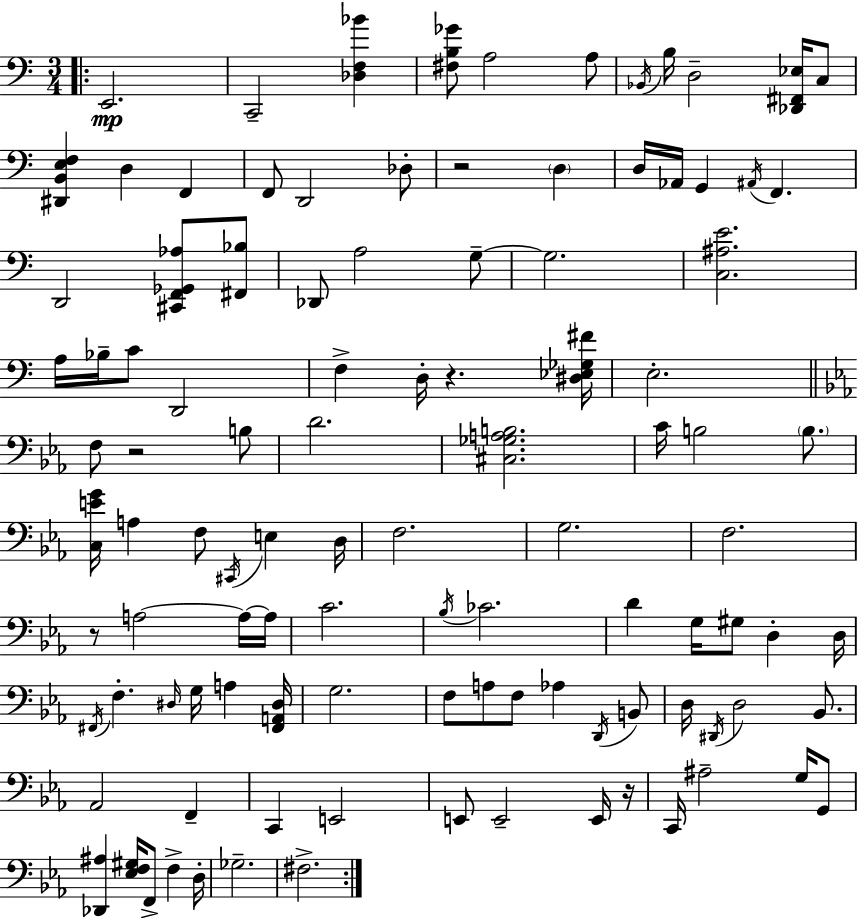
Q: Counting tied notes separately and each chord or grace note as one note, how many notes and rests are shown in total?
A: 106